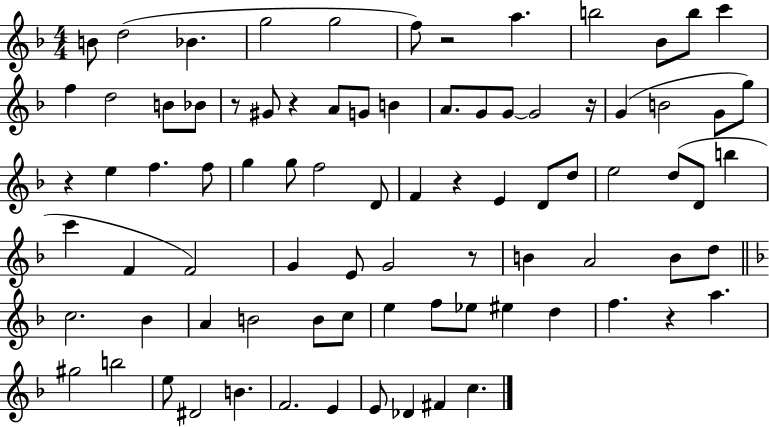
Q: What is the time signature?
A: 4/4